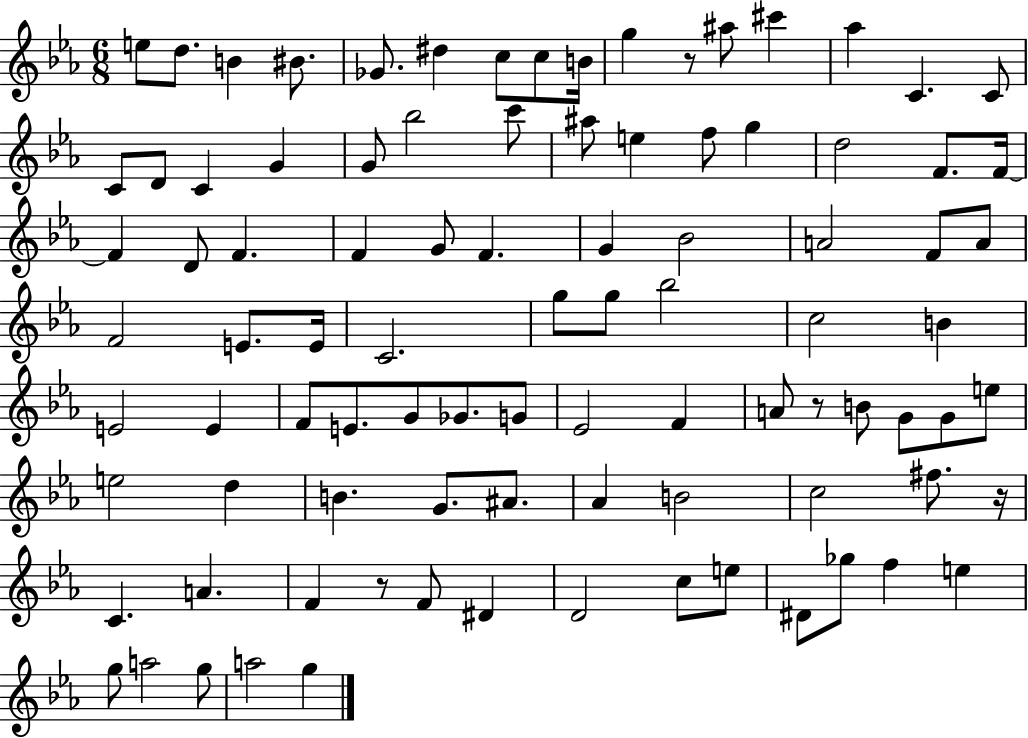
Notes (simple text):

E5/e D5/e. B4/q B#4/e. Gb4/e. D#5/q C5/e C5/e B4/s G5/q R/e A#5/e C#6/q Ab5/q C4/q. C4/e C4/e D4/e C4/q G4/q G4/e Bb5/h C6/e A#5/e E5/q F5/e G5/q D5/h F4/e. F4/s F4/q D4/e F4/q. F4/q G4/e F4/q. G4/q Bb4/h A4/h F4/e A4/e F4/h E4/e. E4/s C4/h. G5/e G5/e Bb5/h C5/h B4/q E4/h E4/q F4/e E4/e. G4/e Gb4/e. G4/e Eb4/h F4/q A4/e R/e B4/e G4/e G4/e E5/e E5/h D5/q B4/q. G4/e. A#4/e. Ab4/q B4/h C5/h F#5/e. R/s C4/q. A4/q. F4/q R/e F4/e D#4/q D4/h C5/e E5/e D#4/e Gb5/e F5/q E5/q G5/e A5/h G5/e A5/h G5/q